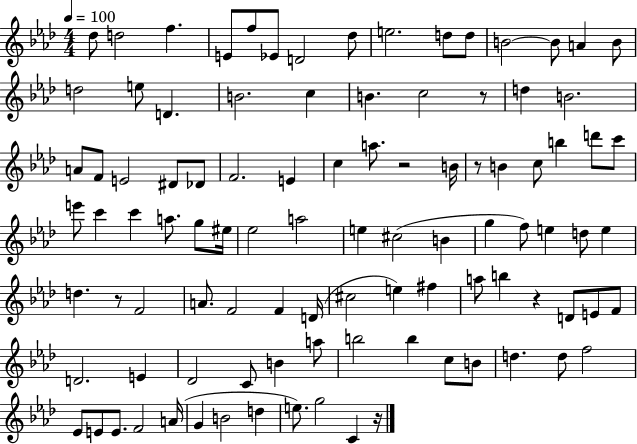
{
  \clef treble
  \numericTimeSignature
  \time 4/4
  \key aes \major
  \tempo 4 = 100
  des''8 d''2 f''4. | e'8 f''8 ees'8 d'2 des''8 | e''2. d''8 d''8 | b'2~ b'8 a'4 b'8 | \break d''2 e''8 d'4. | b'2. c''4 | b'4. c''2 r8 | d''4 b'2. | \break a'8 f'8 e'2 dis'8 des'8 | f'2. e'4 | c''4 a''8. r2 b'16 | r8 b'4 c''8 b''4 d'''8 c'''8 | \break e'''8 c'''4 c'''4 a''8. g''8 eis''16 | ees''2 a''2 | e''4 cis''2( b'4 | g''4 f''8) e''4 d''8 e''4 | \break d''4. r8 f'2 | a'8. f'2 f'4 d'16( | cis''2 e''4) fis''4 | a''8 b''4 r4 d'8 e'8 f'8 | \break d'2. e'4 | des'2 c'8 b'4 a''8 | b''2 b''4 c''8 b'8 | d''4. d''8 f''2 | \break ees'8 e'8 e'8. f'2 a'16( | g'4 b'2 d''4 | e''8.) g''2 c'4 r16 | \bar "|."
}